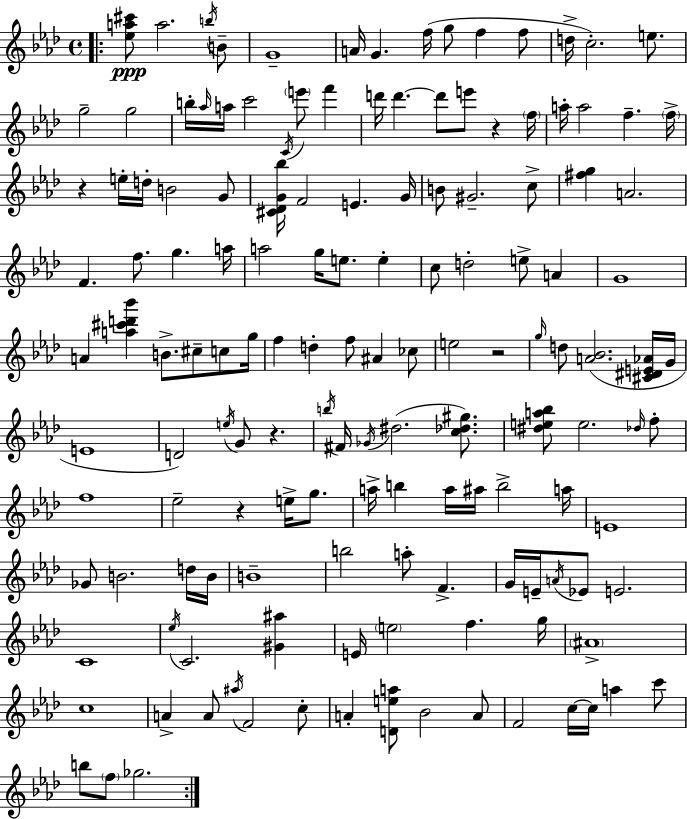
[Eb5,A5,C#6]/e A5/h. {B5/s} B4/e G4/w A4/s G4/q. F5/s G5/e F5/q F5/e D5/s C5/h. E5/e. G5/h G5/h B5/s {Ab5/s} A5/s C6/h {C4/s} E6/e F6/q D6/s D6/q. D6/e E6/e R/q F5/s A5/s A5/h F5/q. F5/s R/q E5/s D5/s B4/h G4/e [C#4,Db4,G4,Bb5]/s F4/h E4/q. G4/s B4/e G#4/h. C5/e [F#5,G5]/q A4/h. F4/q. F5/e. G5/q. A5/s A5/h G5/s E5/e. E5/q C5/e D5/h E5/e A4/q G4/w A4/q [A5,C#6,D6,Bb6]/q B4/e. C#5/e C5/e G5/s F5/q D5/q F5/e A#4/q Cb5/e E5/h R/h {G5/s} D5/e [A4,Bb4]/h. [C#4,D#4,E4,Ab4]/s G4/s E4/w D4/h {E5/s} G4/e R/q. {B5/s} F#4/s {Gb4/s} D#5/h. [C5,Db5,G#5]/e. [D#5,E5,A5,Bb5]/e E5/h. {Db5/s} F5/e F5/w Eb5/h R/q E5/s G5/e. A5/s B5/q A5/s A#5/s B5/h A5/s E4/w Gb4/e B4/h. D5/s B4/s B4/w B5/h A5/e F4/q. G4/s E4/s {A4/s} Eb4/e E4/h. C4/w {Eb5/s} C4/h. [G#4,A#5]/q E4/s E5/h F5/q. G5/s A#4/w C5/w A4/q A4/e {A#5/s} F4/h C5/e A4/q [D4,E5,A5]/e Bb4/h A4/e F4/h C5/s C5/s A5/q C6/e B5/e F5/e Gb5/h.